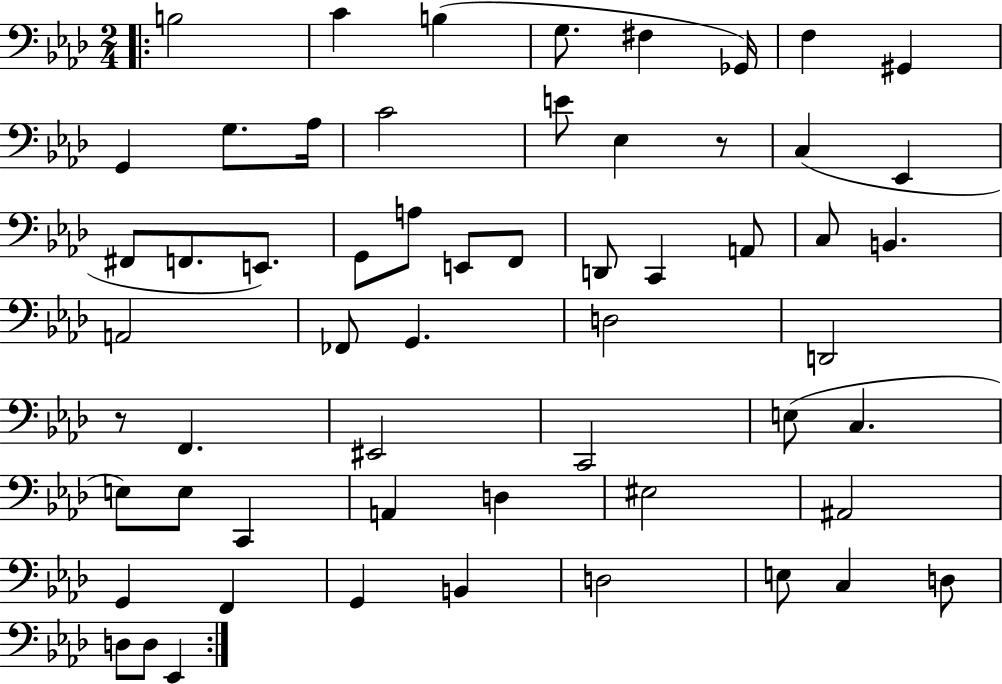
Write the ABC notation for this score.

X:1
T:
M:2/4
L:1/8
K:Ab clef=bass
|: =B,4 | C2 (=B,2 | G,3/2 ^F,2 _G,,/2) | F,2 ^G,,2 |
G,,2 G,3/2 A,/2 | C4 | =E _E,2 z | (C,2 E,,2 |
^F,, =F,,3/2 =E,,3/2) | G,, =A, =E,, F,, | =D,, C,,2 =A,, | C, =B,,3 |
=A,,4 | _F,, G,,3 | =D,4 | =D,,4 |
z F,,3 | ^E,,4 | C,,4 | (=E, C,3 |
=E,) =E, C,,2 | =A,,2 =D,2 | ^E,4 | ^A,,4 |
G,,2 F,,2 | G,,2 =B,,2 | =D,4 | =E, C,2 =D, |
=D, =D, E,,2 :|